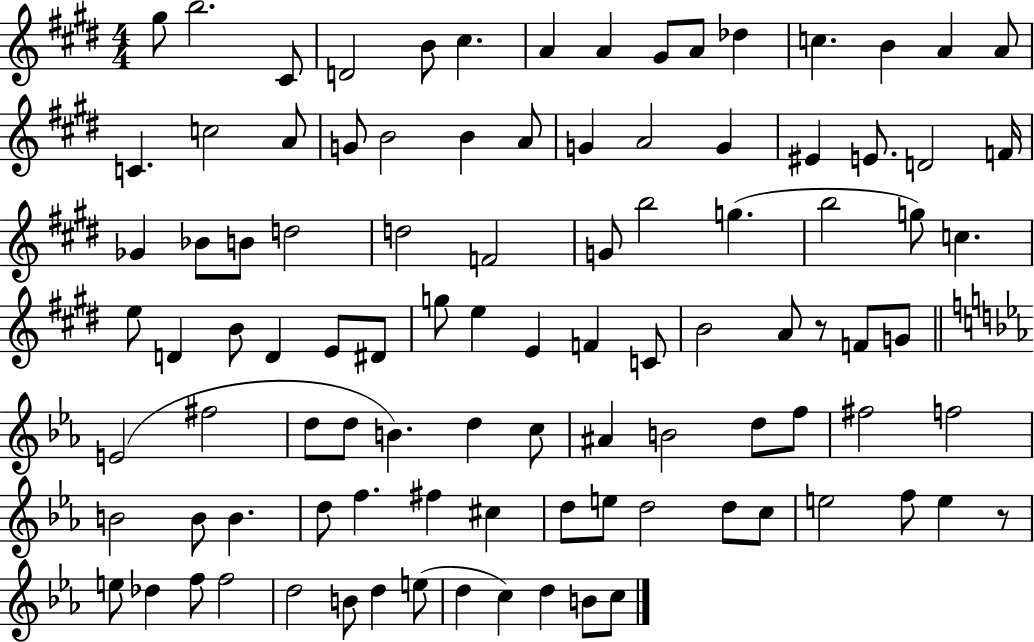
X:1
T:
M:4/4
L:1/8
K:E
g b6 C | =D4 B c3 | A2 A2 G A _d2 | =c3 B2 A2 A |
=C3 =c4 A | =G B4 B2 A | =G2 A4 =G2 | ^E2 =E3/2 =D4 =F/2 |
_G2 _B =B =d4 | =d4 =F4 | =G b4 (=g3 | b4 =g) =c3 |
e =D2 B =D2 E ^D | =g e2 E2 =F2 =C | B4 A z =F =G ||
K:Eb
(=E4 ^f4 | d d =B3) d2 c | ^A2 =B4 d f | ^f4 =f4 |
=B4 =B =B3 | d f3 ^f2 ^c2 | d =e d4 d c | =e4 f =e2 z |
=e _d2 f f4 | d4 =B d2 (=e | d2 c2) d2 =B c |]